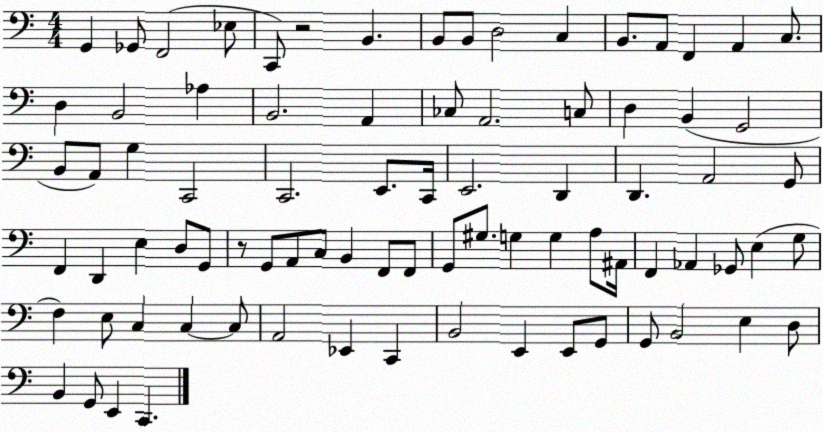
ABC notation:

X:1
T:
M:4/4
L:1/8
K:C clef=bass
G,,2 _G,, (F,,4 _E, | C,,) z4 B,,3 | B,, B,, D,4 C,2 | B,,3/2 A,, F,,2 A,,2 C,3/2 |
D,2 B,,4 _A,2 | B,,6 A,,2 | _C, A,,6 =C, | D,2 (B,,2 G,,4 |
B,, A,,) G,2 C,,4 | C,,6 E,,3/2 C,,/2 | E,,6 D,,2 | D,,3 A,,4 G,, |
F,,2 D,,2 E,2 D, G,, | z G,, A,, C, B,,2 F,, F,, | G,, ^G,3/2 =G,2 =G,2 A, ^A,,/2 | F,,2 _A,,2 _G,, (E,2 =G, |
F,2) E, C,2 C,2- C, | A,,4 _E,,2 C,,2 | B,,4 E,,2 E,, G,, | G,, B,,4 E,2 D, |
B,,2 G,, E,,2 C,,3 |]